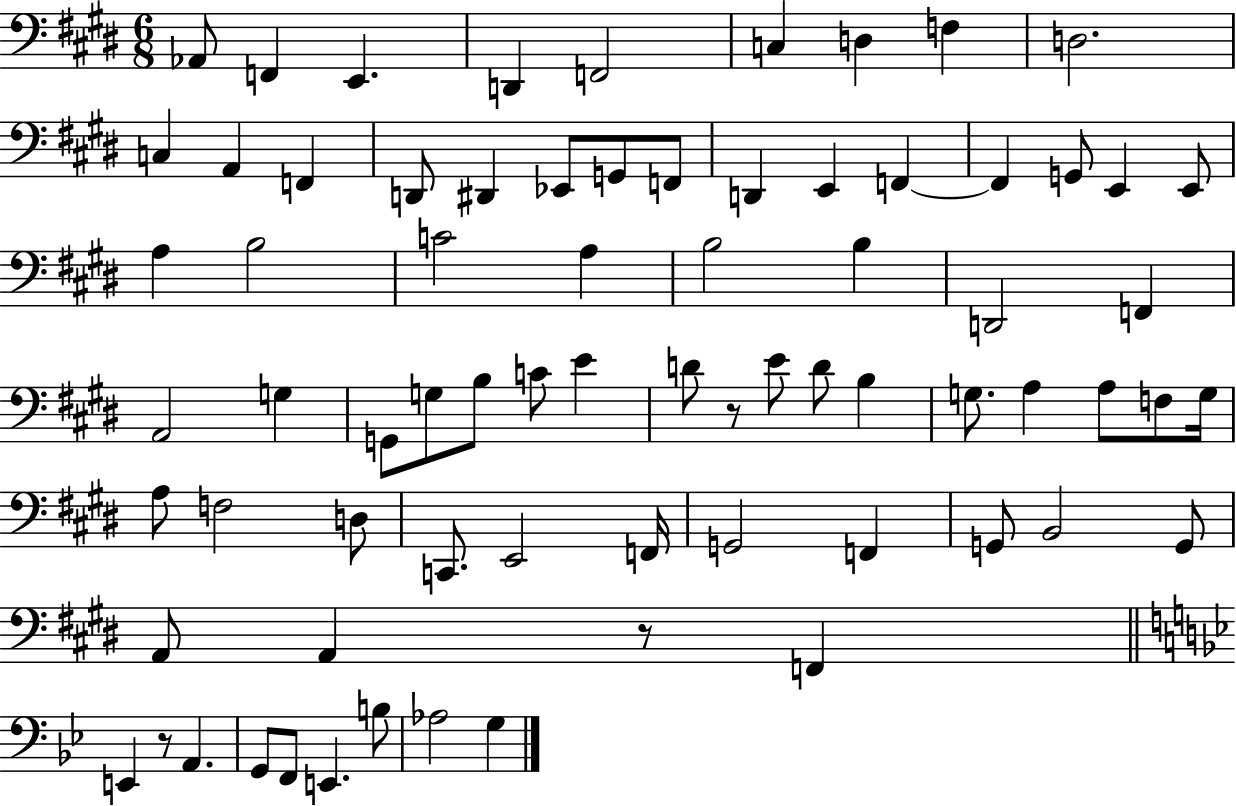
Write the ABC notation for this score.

X:1
T:
M:6/8
L:1/8
K:E clef=bass
_A,, =F,,2 E,,3 | =D,,2 =F,,4 | =C,2 =D,2 =F,2 | =D,6 |
=C,2 A,,2 =F,,2 | =D,, ^D,,2 _E,, =G,, =F,, | =D,,2 E,,2 =F,,2- | =F,,2 =G,, E,,2 E,, |
A,2 B,4 | =C4 A,2 | B,4 B,2 | =D,,4 =F,,2 |
A,,4 =G,2 | =G,, =G, B, =C E2 | =D z E =D B,2 | =G,3/2 A,2 A, =F, =G,/2 |
A, =F,4 =D, | =C,,3/2 E,,4 =F,,/2 | =G,,4 =F,,2 | =G,, B,,4 =G,, |
A,, A,,2 z =F,,2 ||
K:Gm clef=bass
=E,,2 z A,,3 | G,, F,, =E,,3 =B, | _A,4 G,2 |]